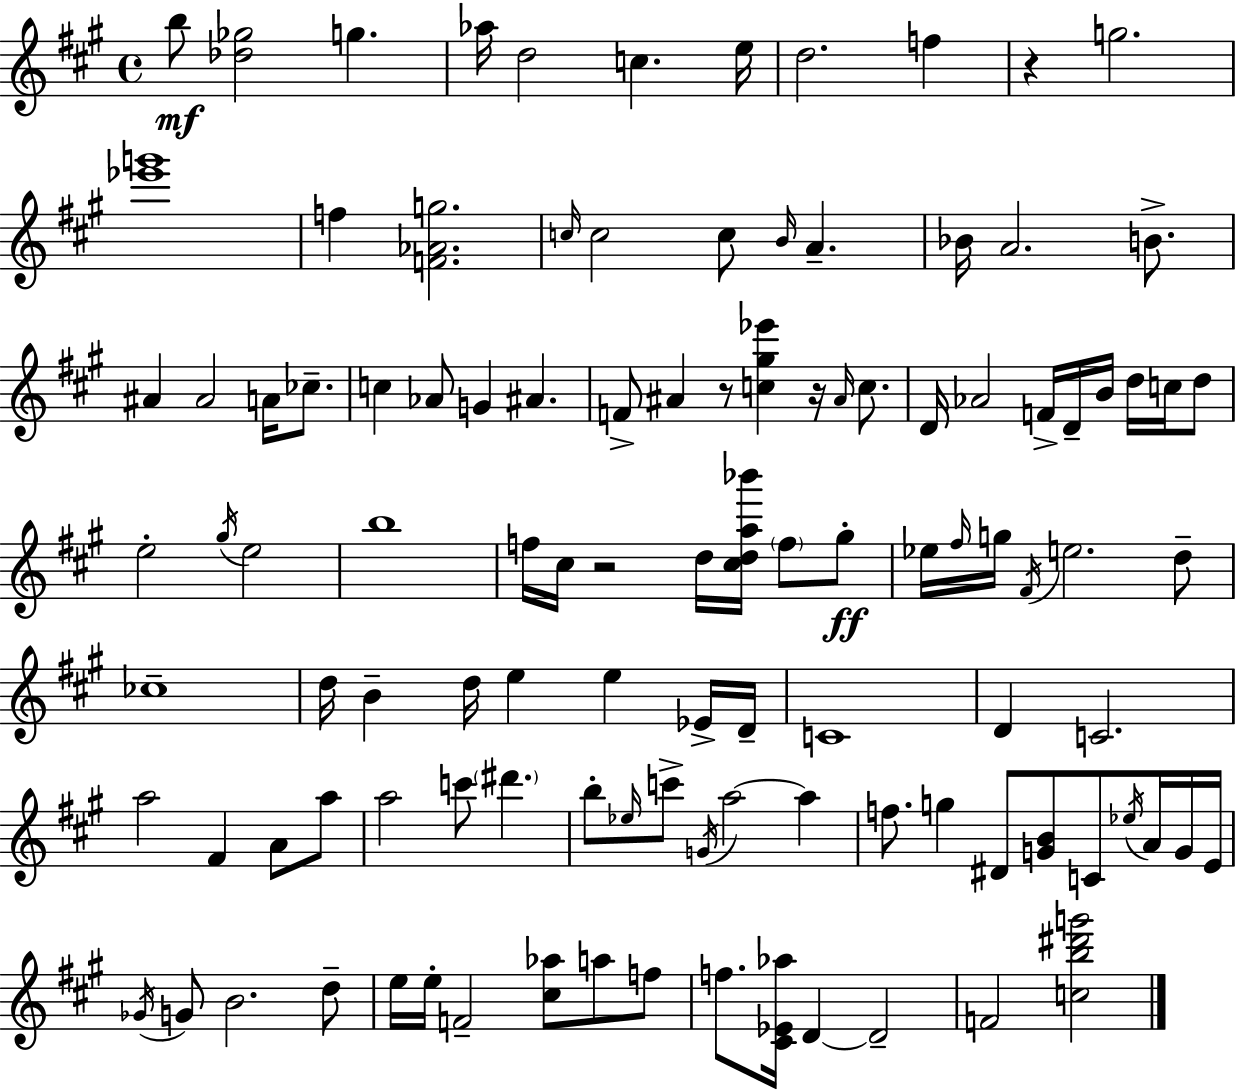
X:1
T:
M:C
L:1/8
K:A
!mf!b [_d_g]4 =g3 | _a/2 d4 =c3 e/2 | d6 =f2 | z2 =g6 |
[_e'=g']8 | =f2 [=F_A=g]6 | {=c/2} =c4 =c {B/2} !tenuto!A3 | _B/2 A6 !accent!=B3/2 |
^A2 ^A4 =A/2 !tenuto!_c3/2 | =c2 _A =G2 ^A3 | !accent!=F ^A2 z [=cg_e']2 z/2 {^A/2} =c3/2 | D/2 _A4 !accent!=F/2 !tenuto!D/2 B/2 d/2 =c/2 d |
.e4 {/g/2} e4 | b8 | =f/2 c/2 z4 d/2 [cda_b']/2 =f !ff!.g | _e/2 {f/2} =g/2 {/F/2} =e6 !tenuto!d |
!tenuto!_c8 | d/2 !tenuto!B2 d/2 e2 e2 !accent!_E/2 !tenuto!D/2 | =C8 | D2 =C6 |
a4 F2 A a | a4 =c' ^d'3 | .b {_e/2} !accent!=c' {/=G/2} a4- a2 | =f3/2 =g2 ^D [=GB] =C {/_e/2} A/2 =G/2 =E/2 |
{/_G/2} =G B6 !tenuto!d | e/2 .e/2 !tenuto!=F4 [c_a] =a =f | =f3/2 [C_E_a]/2 D2- !tenuto!D4 | =F4 [=cb^d'=g']4 |]